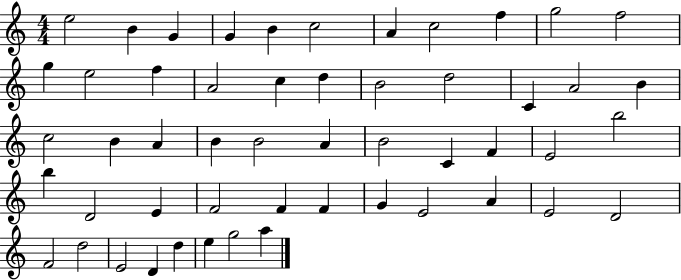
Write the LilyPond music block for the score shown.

{
  \clef treble
  \numericTimeSignature
  \time 4/4
  \key c \major
  e''2 b'4 g'4 | g'4 b'4 c''2 | a'4 c''2 f''4 | g''2 f''2 | \break g''4 e''2 f''4 | a'2 c''4 d''4 | b'2 d''2 | c'4 a'2 b'4 | \break c''2 b'4 a'4 | b'4 b'2 a'4 | b'2 c'4 f'4 | e'2 b''2 | \break b''4 d'2 e'4 | f'2 f'4 f'4 | g'4 e'2 a'4 | e'2 d'2 | \break f'2 d''2 | e'2 d'4 d''4 | e''4 g''2 a''4 | \bar "|."
}